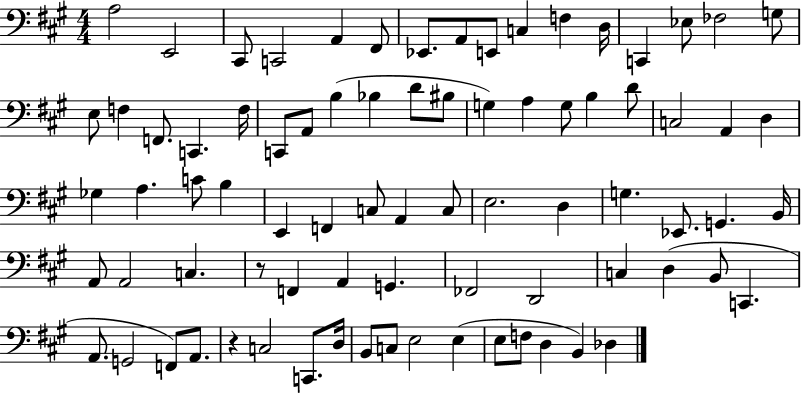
{
  \clef bass
  \numericTimeSignature
  \time 4/4
  \key a \major
  a2 e,2 | cis,8 c,2 a,4 fis,8 | ees,8. a,8 e,8 c4 f4 d16 | c,4 ees8 fes2 g8 | \break e8 f4 f,8. c,4. f16 | c,8 a,8 b4( bes4 d'8 bis8 | g4) a4 g8 b4 d'8 | c2 a,4 d4 | \break ges4 a4. c'8 b4 | e,4 f,4 c8 a,4 c8 | e2. d4 | g4. ees,8. g,4. b,16 | \break a,8 a,2 c4. | r8 f,4 a,4 g,4. | fes,2 d,2 | c4 d4( b,8 c,4. | \break a,8. g,2 f,8) a,8. | r4 c2 c,8. d16 | b,8 c8 e2 e4( | e8 f8 d4 b,4) des4 | \break \bar "|."
}